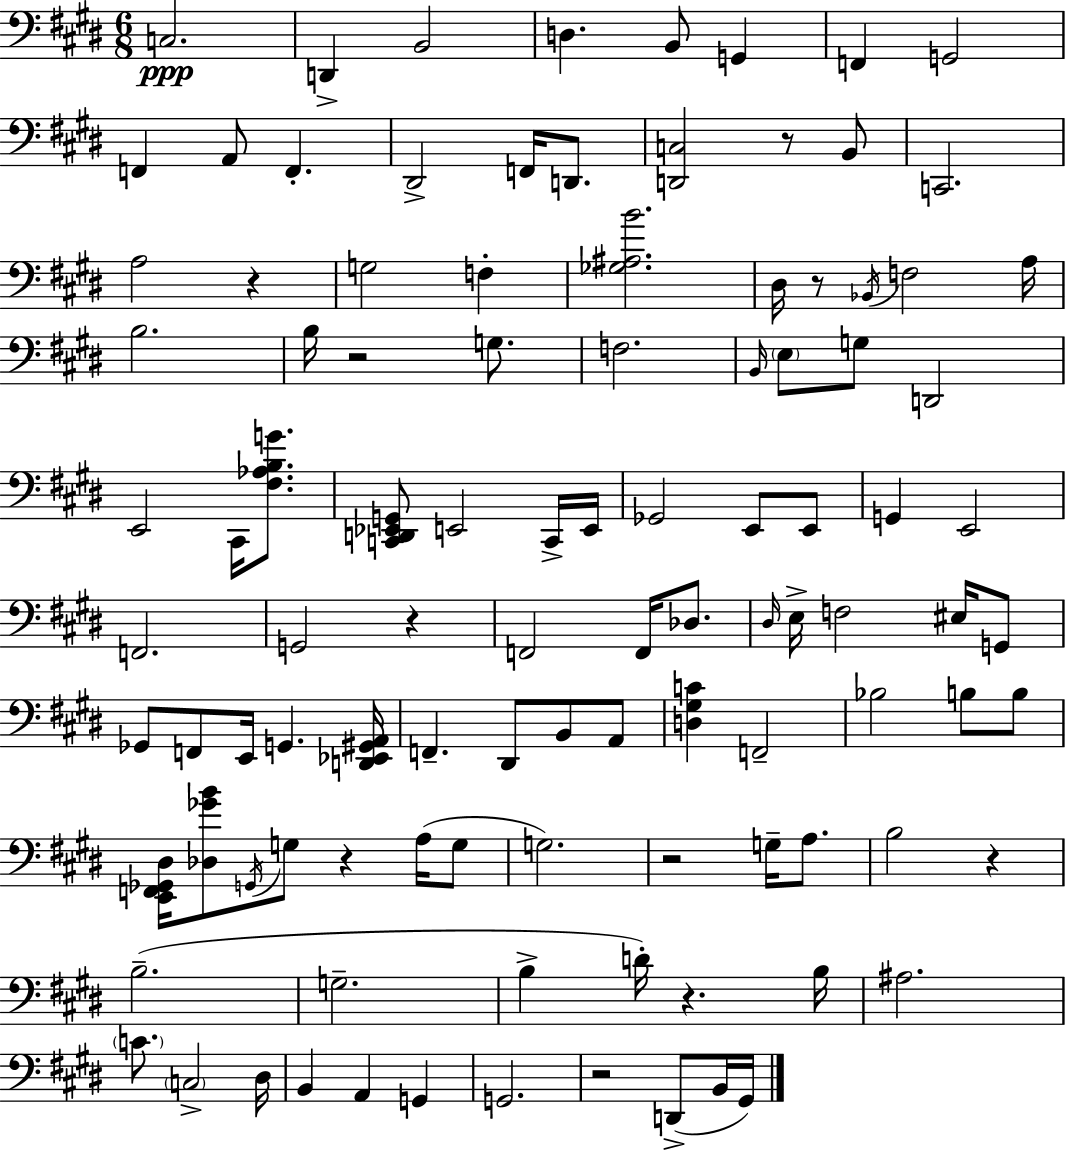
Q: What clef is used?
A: bass